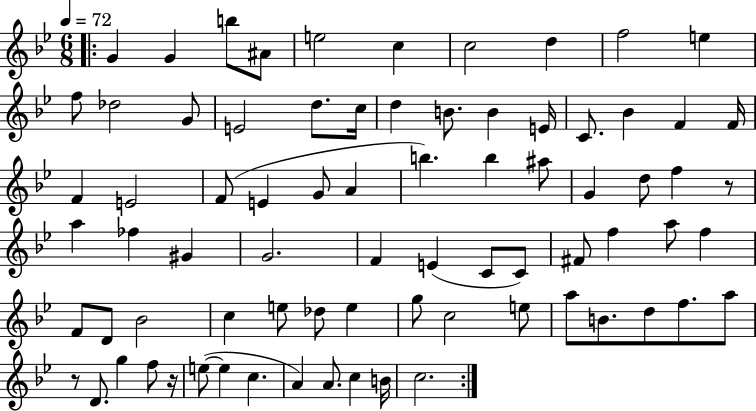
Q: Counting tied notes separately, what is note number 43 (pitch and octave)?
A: C4